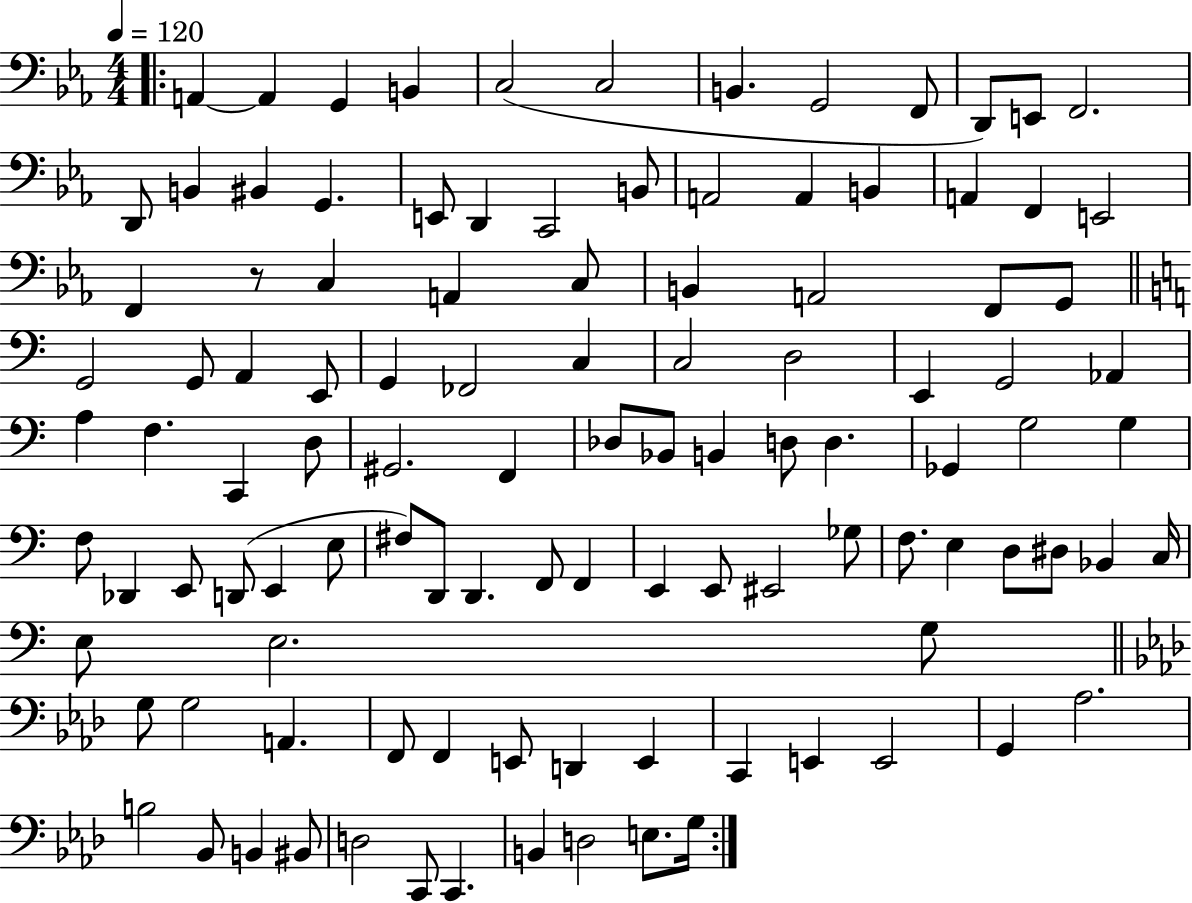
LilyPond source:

{
  \clef bass
  \numericTimeSignature
  \time 4/4
  \key ees \major
  \tempo 4 = 120
  \repeat volta 2 { \bar ".|:" a,4~ a,4 g,4 b,4 | c2( c2 | b,4. g,2 f,8 | d,8) e,8 f,2. | \break d,8 b,4 bis,4 g,4. | e,8 d,4 c,2 b,8 | a,2 a,4 b,4 | a,4 f,4 e,2 | \break f,4 r8 c4 a,4 c8 | b,4 a,2 f,8 g,8 | \bar "||" \break \key c \major g,2 g,8 a,4 e,8 | g,4 fes,2 c4 | c2 d2 | e,4 g,2 aes,4 | \break a4 f4. c,4 d8 | gis,2. f,4 | des8 bes,8 b,4 d8 d4. | ges,4 g2 g4 | \break f8 des,4 e,8 d,8( e,4 e8 | fis8) d,8 d,4. f,8 f,4 | e,4 e,8 eis,2 ges8 | f8. e4 d8 dis8 bes,4 c16 | \break e8 e2. g8 | \bar "||" \break \key f \minor g8 g2 a,4. | f,8 f,4 e,8 d,4 e,4 | c,4 e,4 e,2 | g,4 aes2. | \break b2 bes,8 b,4 bis,8 | d2 c,8 c,4. | b,4 d2 e8. g16 | }
}